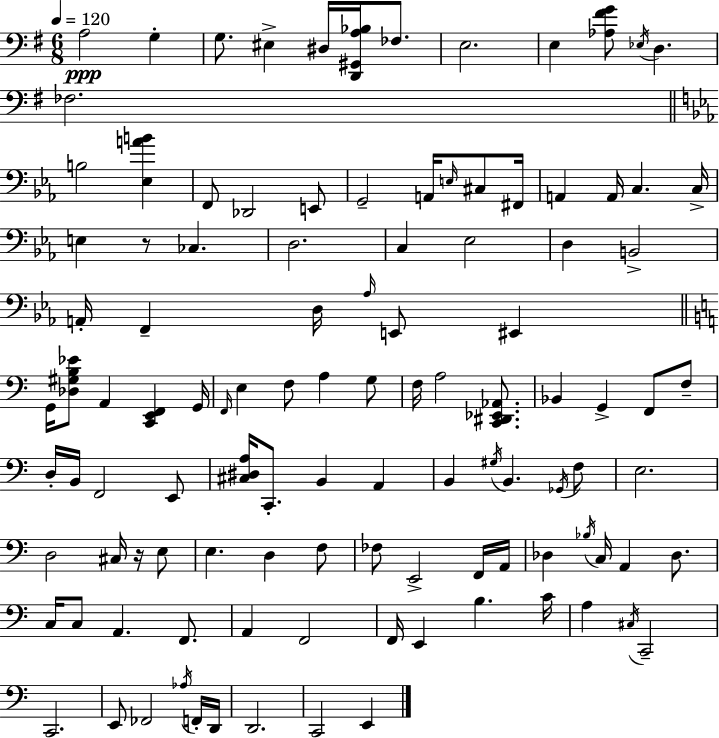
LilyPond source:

{
  \clef bass
  \numericTimeSignature
  \time 6/8
  \key g \major
  \tempo 4 = 120
  a2\ppp g4-. | g8. eis4-> dis16 <d, gis, a bes>16 fes8. | e2. | e4 <aes fis' g'>8 \acciaccatura { ees16 } d4. | \break fes2. | \bar "||" \break \key ees \major b2 <ees a' b'>4 | f,8 des,2 e,8 | g,2-- a,16 \grace { e16 } cis8 fis,16 | a,4 a,16 c4. c16-> | \break e4 r8 ces4. | d2. | c4 ees2 | d4 b,2-> | \break a,16-. f,4-- d16 \grace { aes16 } e,8 eis,4 | \bar "||" \break \key c \major g,16 <des gis b ees'>8 a,4 <c, e, f,>4 g,16 | \grace { f,16 } e4 f8 a4 g8 | f16 a2 <c, dis, ees, aes,>8. | bes,4 g,4-> f,8 f8-- | \break d16-. b,16 f,2 e,8 | <cis dis a>16 c,8.-. b,4 a,4 | b,4 \acciaccatura { gis16 } b,4. \acciaccatura { ges,16 } f8 | e2. | \break d2 cis16 r16 e8 | e4. d4 f8 | fes8 e,2-> f,16 a,16 | des4 \acciaccatura { bes16 } c16 a,4 des8. | \break c16 c8 a,4. f,8. | a,4 f,2 | f,16 e,4 b4. c'16 | a4 \acciaccatura { cis16 } c,2-- | \break c,2. | e,8 fes,2 \acciaccatura { aes16 } f,16-. d,16 | d,2. | c,2 e,4 | \break \bar "|."
}